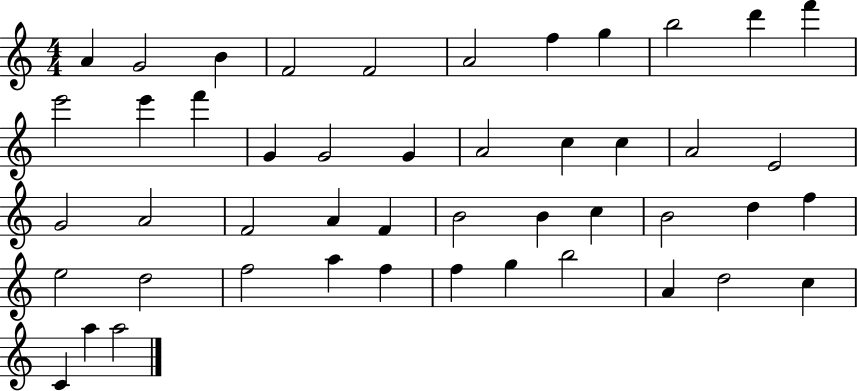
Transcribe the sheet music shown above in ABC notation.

X:1
T:
M:4/4
L:1/8
K:C
A2 G4 B2 | F4 F4 | A4 f2 g2 | b4 d'2 f'2 |
e'4 e'2 f'2 | G2 G4 G2 | A4 c2 c2 | A4 E4 |
G4 A4 | F4 A2 F2 | B4 B2 c2 | B4 d2 f2 |
e4 d4 | f4 a2 f2 | f2 g2 b4 | A2 d4 c2 |
C2 a2 a4 |]